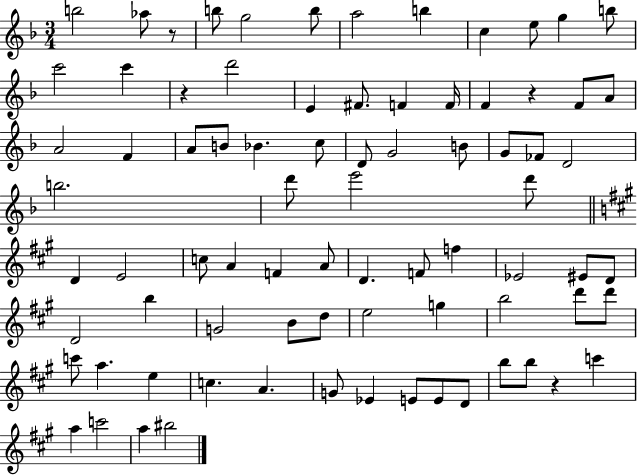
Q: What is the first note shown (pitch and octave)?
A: B5